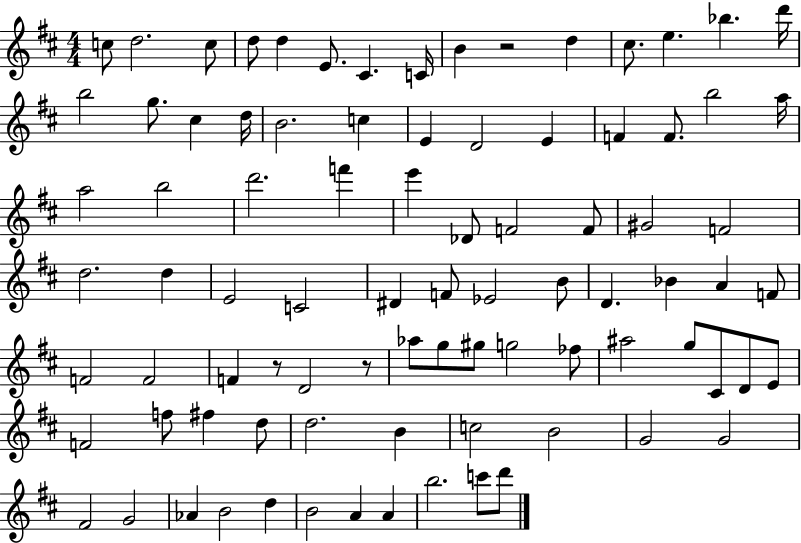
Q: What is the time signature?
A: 4/4